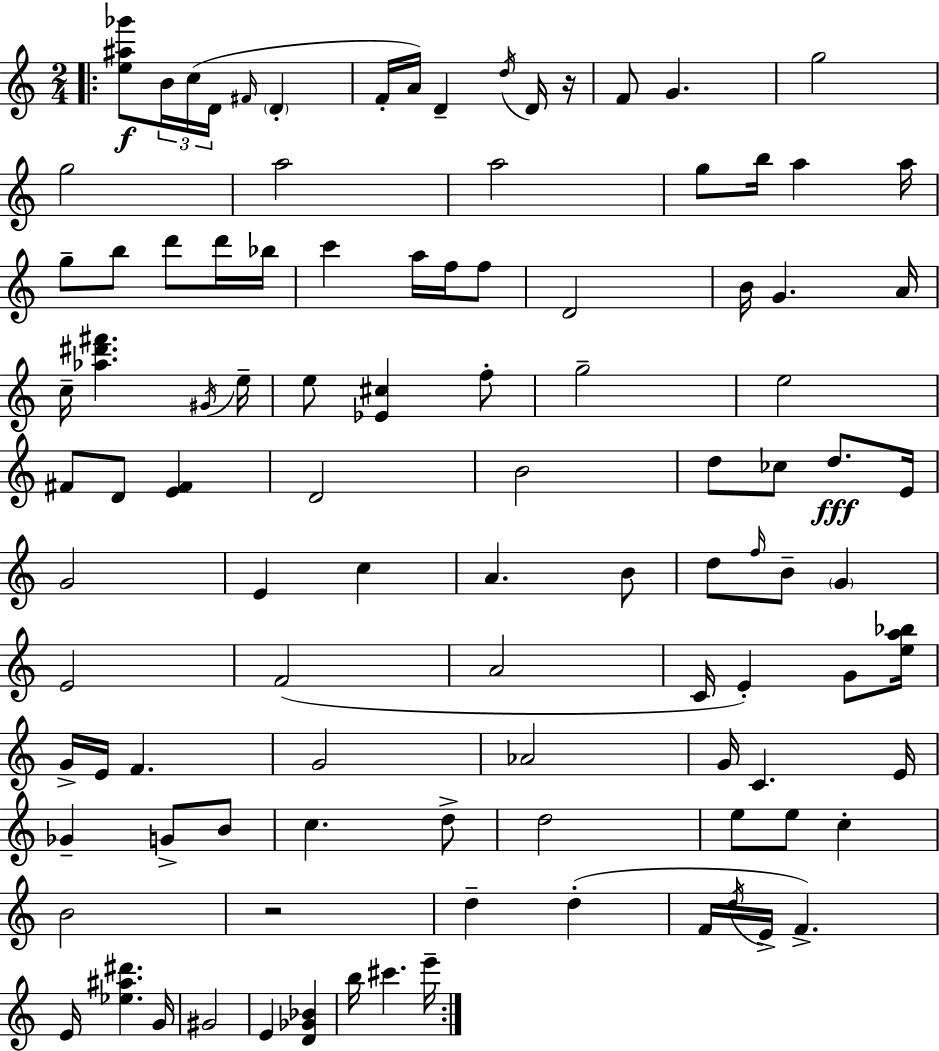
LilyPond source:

{
  \clef treble
  \numericTimeSignature
  \time 2/4
  \key c \major
  \repeat volta 2 { \bar ".|:" <e'' ais'' ges'''>8\f \tuplet 3/2 { b'16 c''16( d'16 } \grace { fis'16 } \parenthesize d'4-. | f'16-. a'16) d'4-- \acciaccatura { d''16 } d'16 r16 | f'8 g'4. | g''2 | \break g''2 | a''2 | a''2 | g''8 b''16 a''4 a''16 | \break g''8-- b''8 d'''8 d'''16 bes''16 | c'''4 a''16 f''16 f''8 | d'2 | b'16 g'4. a'16 | \break c''16-- <aes'' dis''' fis'''>4. \acciaccatura { gis'16 } e''16-- | e''8 <ees' cis''>4 f''8-. | g''2-- | e''2 | \break fis'8 d'8 <e' fis'>4 | d'2 | b'2 | d''8 ces''8 d''8.\fff e'16 | \break g'2 | e'4 c''4 | a'4. b'8 | d''8 \grace { f''16 } b'8-- \parenthesize g'4 | \break e'2 | f'2( | a'2 | c'16 e'4-.) g'8 <e'' a'' bes''>16 | \break g'16-> e'16 f'4. | g'2 | aes'2 | g'16 c'4. e'16 | \break ges'4-- g'8-> b'8 | c''4. d''8-> | d''2 | e''8 e''8 c''4-. | \break b'2 | r2 | d''4-- d''4-.( | f'16 \acciaccatura { d''16 } e'16-> f'4.->) | \break e'16 <ees'' ais'' dis'''>4. g'16 | gis'2 | e'4 <d' ges' bes'>4 | b''16 cis'''4. e'''16-- | \break }
}